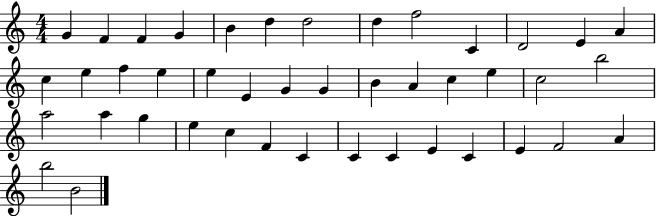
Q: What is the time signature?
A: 4/4